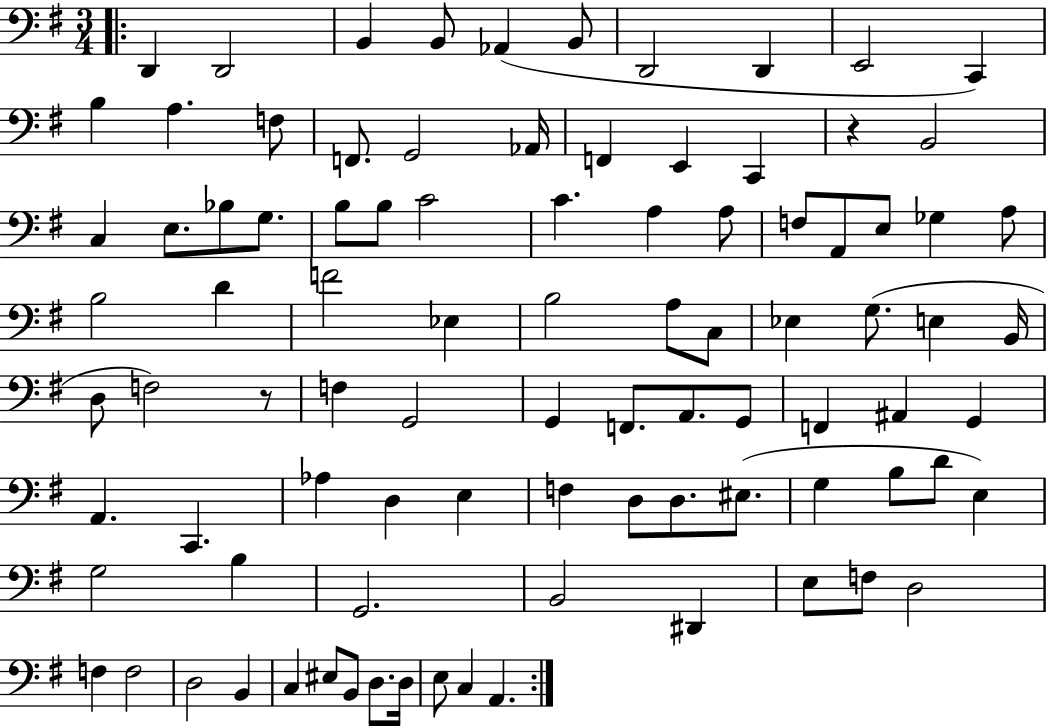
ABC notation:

X:1
T:
M:3/4
L:1/8
K:G clef=bass
|: D,,2 D,,4 | B,,2 B,, (_A,,2 B,, | D,,4 D,,2 | E,,4 C,,2) |
B,2 A,3 =F, | =F,,3/2 G,,4 _A,,/2 | =F,,2 E,,2 C,,2 | z2 B,,4 |
C,2 E,3/2 _B, G,3/2 | B, B, C4 | C3 A,2 A, | =F, A,, E, _G,2 A, |
B,4 D2 | =F4 _E,2 | B,4 A, C, | _E,2 (G,3/2 =E,2 B,,/2 |
D, =F,4) z | =F,2 G,,4 | G,,2 =F,,3/2 A,,3/2 G,, | =F,,2 ^A,,2 G,,2 |
A,,3 C,,3 | _A,2 D,2 E,2 | =F,2 D, D,3/2 (^E,3/2 | G,2 B, D E,2) |
G,4 B,2 | G,,6 | B,,4 ^D,,2 | E, =F, D,4 |
=F,2 =F,4 | D,4 B,,2 | C,2 ^E, B,, D,3/2 D,/2 | E, C,2 A,,3 :|